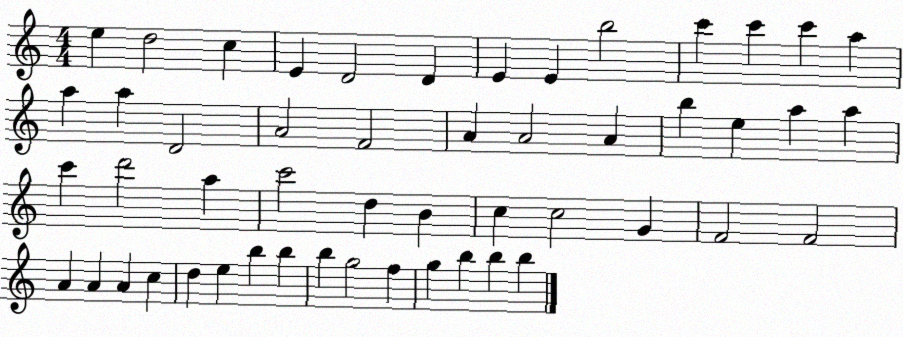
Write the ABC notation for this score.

X:1
T:
M:4/4
L:1/8
K:C
e2 d4 c2 | E2 D4 D2 | E2 E2 b4 | c'2 c'2 c'2 a2 |
a2 a2 D4 | A4 F4 | A2 A4 A2 | b2 e2 a2 a2 |
c'2 d'4 a2 | c'4 d2 B2 | c2 c4 G2 | F4 F4 |
A2 A2 A2 c2 | d2 e2 b2 b2 | b2 g4 f2 | g2 b2 b2 b2 |]